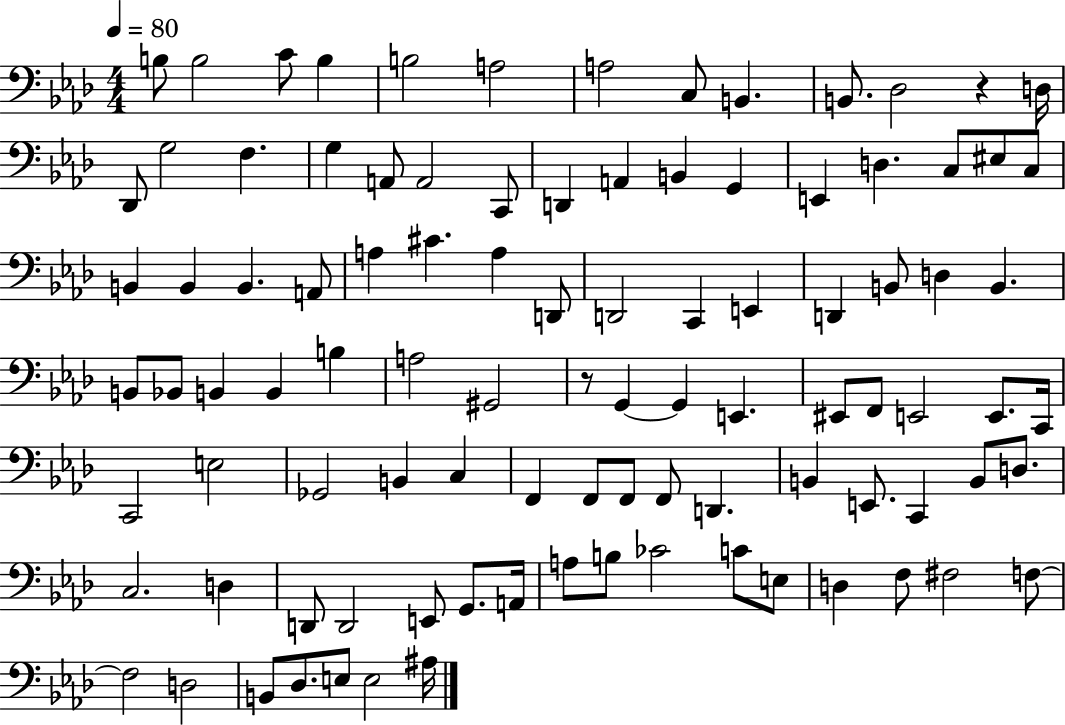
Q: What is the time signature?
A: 4/4